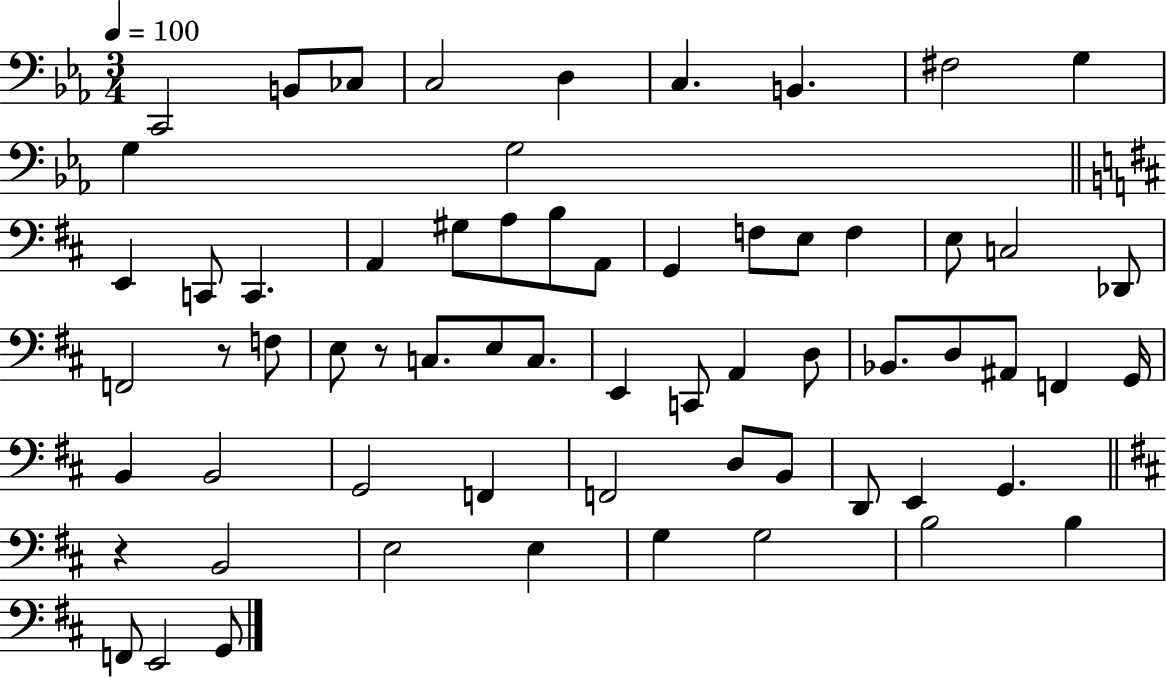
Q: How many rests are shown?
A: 3